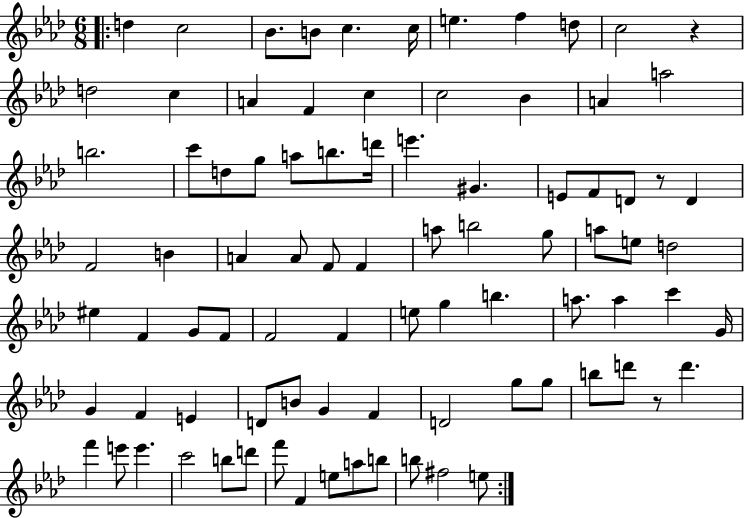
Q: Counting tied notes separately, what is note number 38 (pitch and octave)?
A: F4